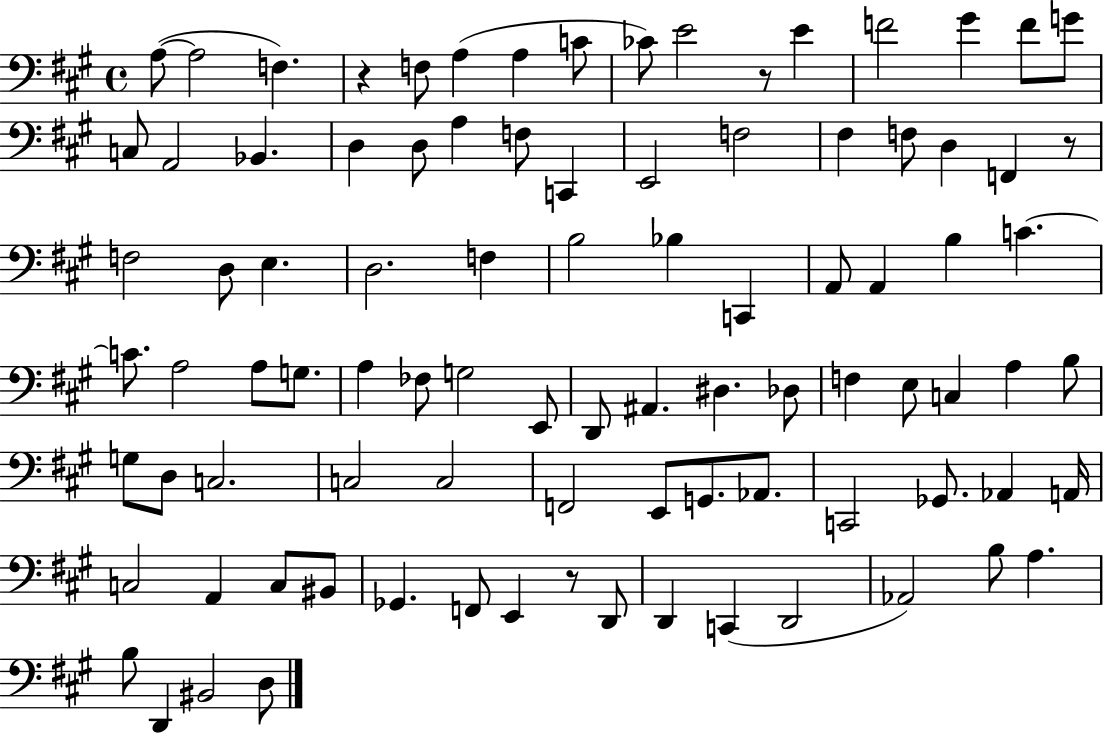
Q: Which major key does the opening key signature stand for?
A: A major